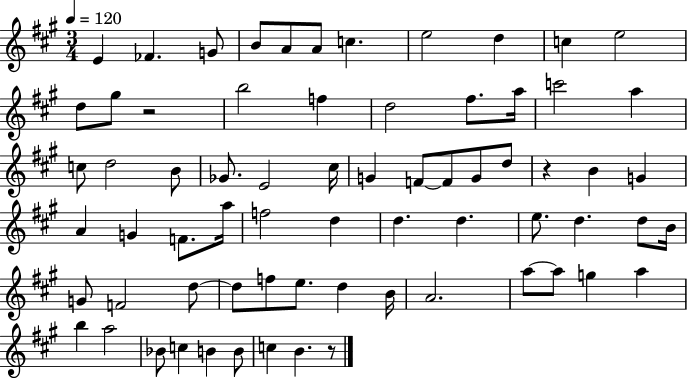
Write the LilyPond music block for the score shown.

{
  \clef treble
  \numericTimeSignature
  \time 3/4
  \key a \major
  \tempo 4 = 120
  e'4 fes'4. g'8 | b'8 a'8 a'8 c''4. | e''2 d''4 | c''4 e''2 | \break d''8 gis''8 r2 | b''2 f''4 | d''2 fis''8. a''16 | c'''2 a''4 | \break c''8 d''2 b'8 | ges'8. e'2 cis''16 | g'4 f'8~ f'8 g'8 d''8 | r4 b'4 g'4 | \break a'4 g'4 f'8. a''16 | f''2 d''4 | d''4. d''4. | e''8. d''4. d''8 b'16 | \break g'8 f'2 d''8~ | d''8 f''8 e''8. d''4 b'16 | a'2. | a''8~ a''8 g''4 a''4 | \break b''4 a''2 | bes'8 c''4 b'4 b'8 | c''4 b'4. r8 | \bar "|."
}